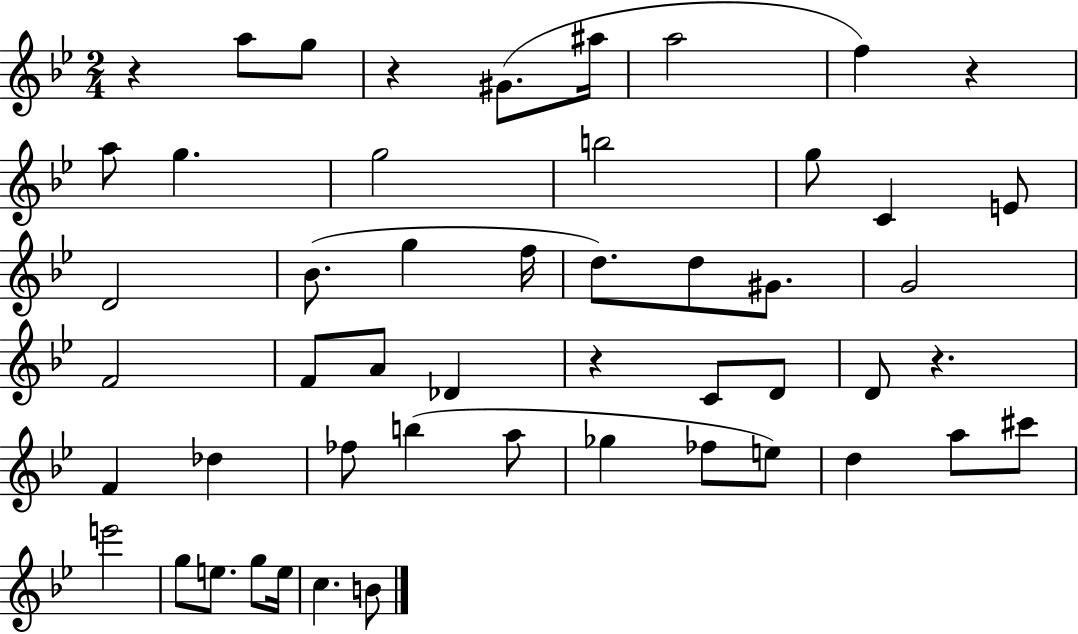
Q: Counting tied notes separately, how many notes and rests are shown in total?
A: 51